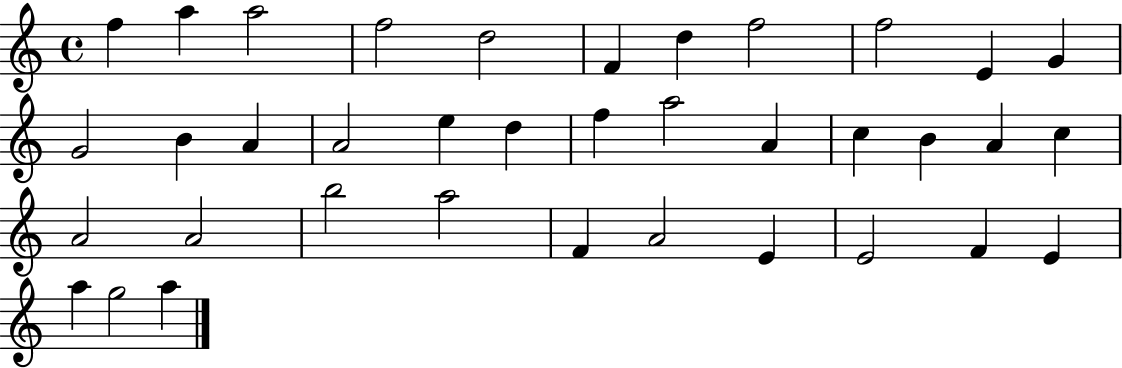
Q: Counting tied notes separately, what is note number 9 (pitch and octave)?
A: F5